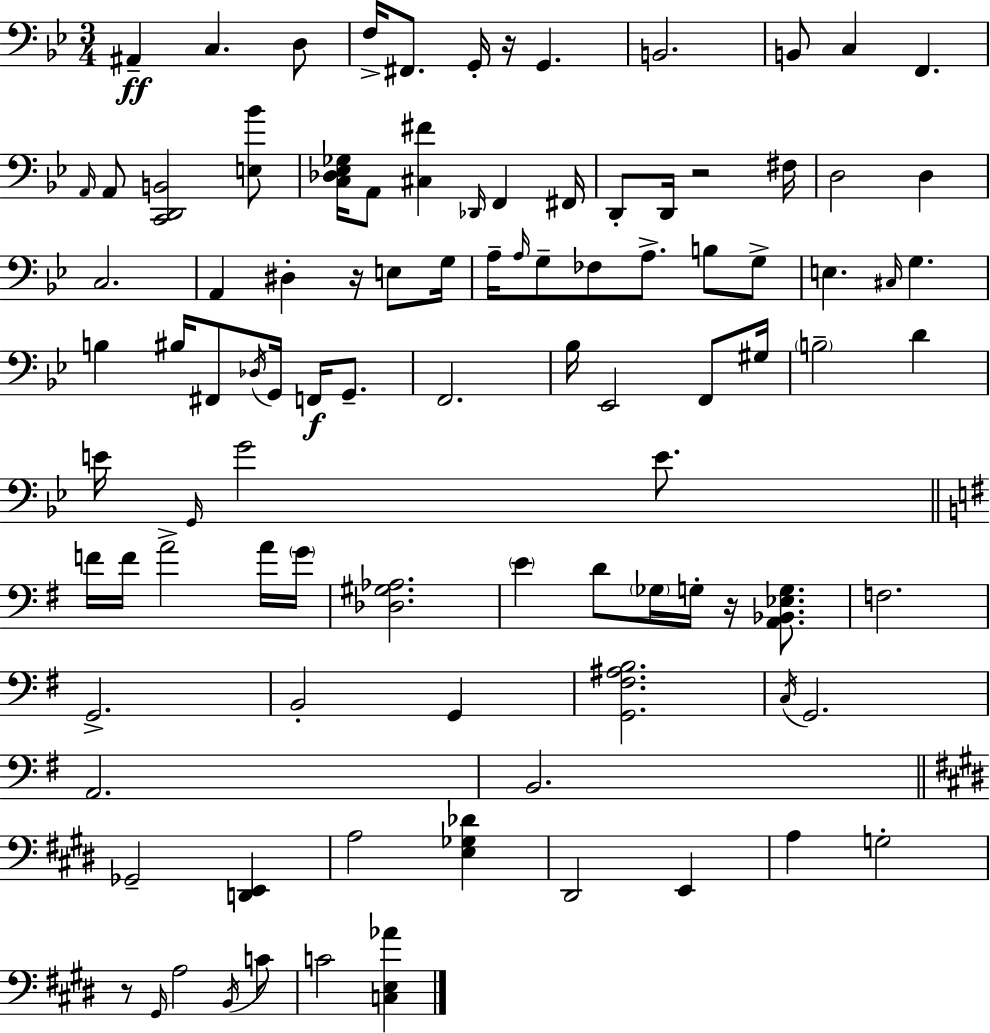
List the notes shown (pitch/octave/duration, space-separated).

A#2/q C3/q. D3/e F3/s F#2/e. G2/s R/s G2/q. B2/h. B2/e C3/q F2/q. {A2/s} A2/e [C2,D2,B2]/h [E3,Bb4]/e [C3,Db3,Eb3,Gb3]/s A2/e [C#3,F#4]/q {Db2/s} F2/q F#2/s D2/e D2/s R/h F#3/s D3/h D3/q C3/h. A2/q D#3/q R/s E3/e G3/s A3/s {A3/s} G3/e Fb3/e A3/e. B3/e G3/e E3/q. {C#3/s} G3/q. B3/q B#3/s F#2/e {Db3/s} G2/s F2/s G2/e. F2/h. Bb3/s Eb2/h F2/e G#3/s B3/h D4/q E4/s {G2/s} G4/h E4/e. F4/s F4/s A4/h A4/s G4/s [Db3,G#3,Ab3]/h. E4/q D4/e Gb3/s G3/s R/s [A2,Bb2,Eb3,G3]/e. F3/h. G2/h. B2/h G2/q [G2,F#3,A#3,B3]/h. {C3/s} G2/h. A2/h. B2/h. Gb2/h [D2,E2]/q A3/h [E3,Gb3,Db4]/q D#2/h E2/q A3/q G3/h R/e {G#2/s} A3/h {B2/s} C4/e C4/h [C3,E3,Ab4]/q